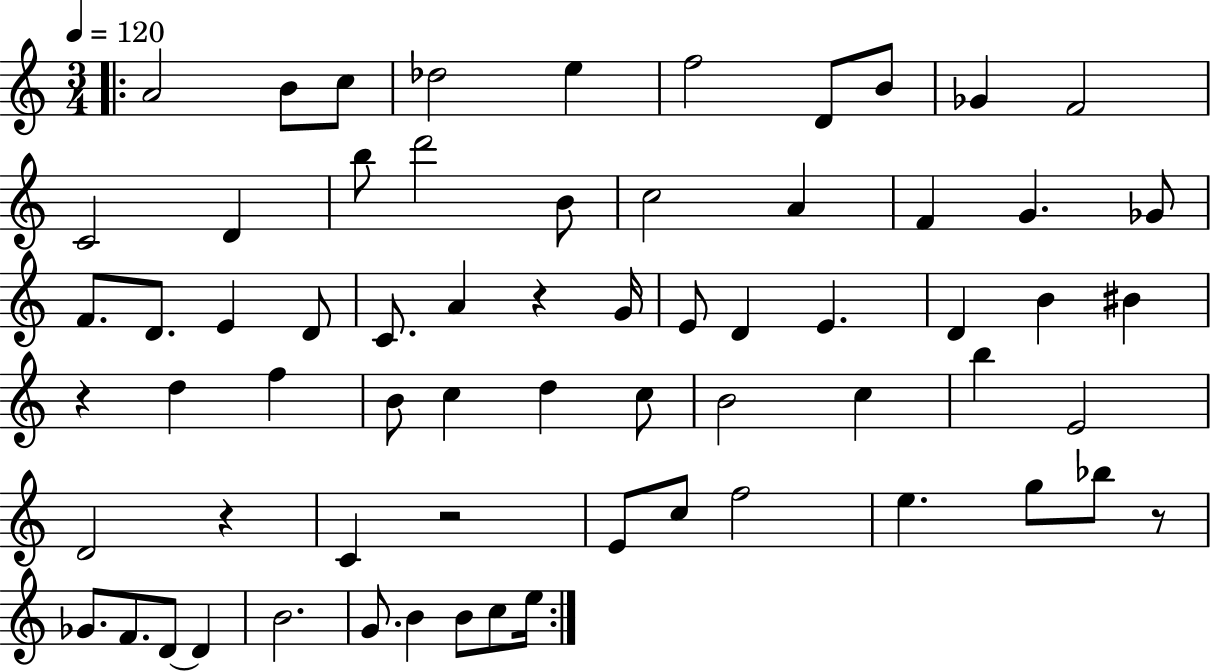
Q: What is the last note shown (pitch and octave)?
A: E5